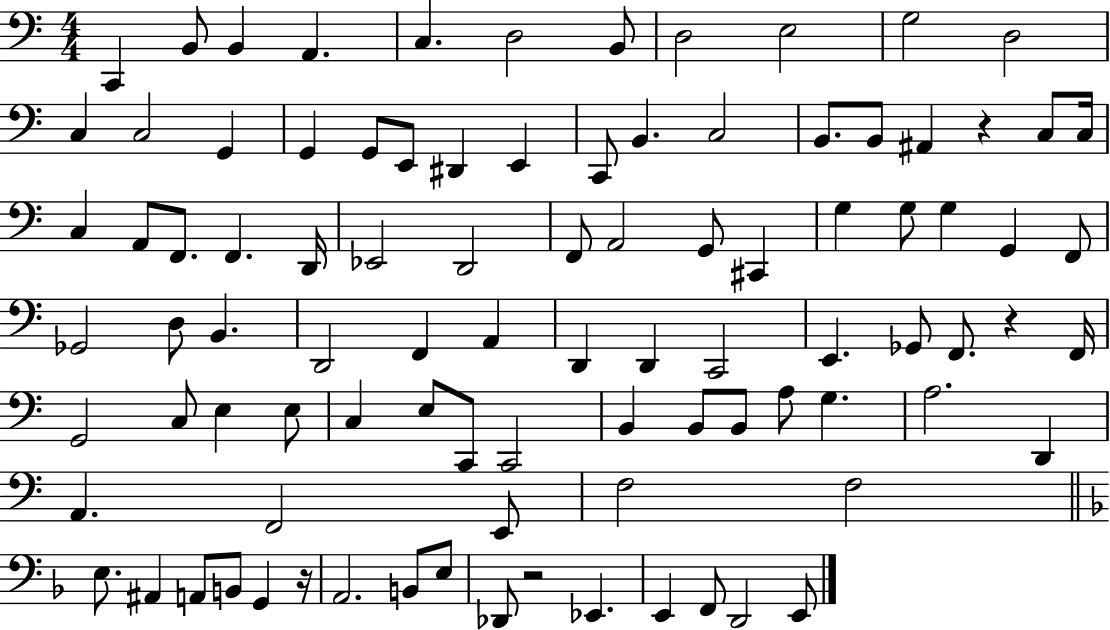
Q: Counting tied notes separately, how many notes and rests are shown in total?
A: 94